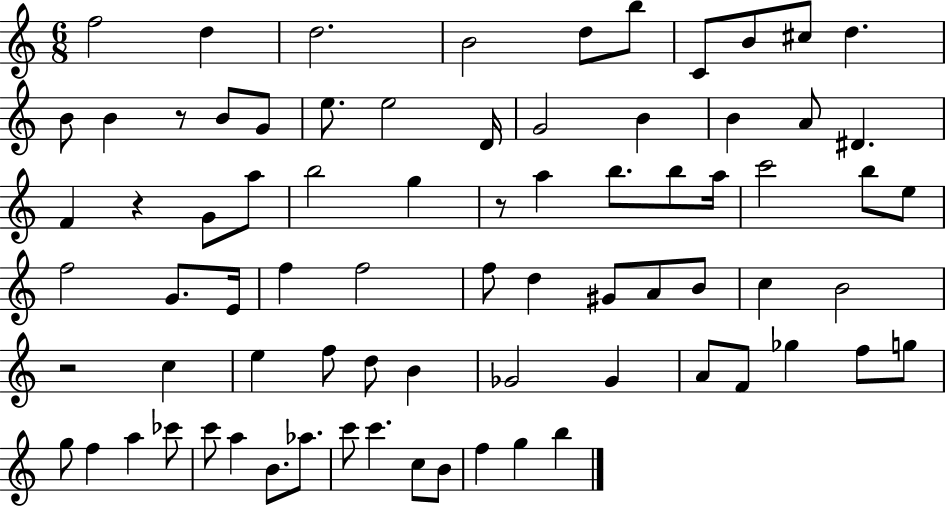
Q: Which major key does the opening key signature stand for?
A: C major